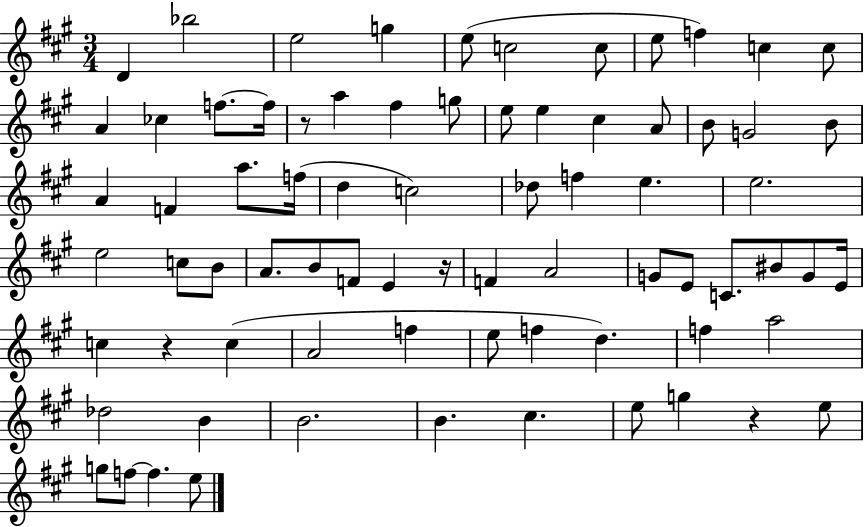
{
  \clef treble
  \numericTimeSignature
  \time 3/4
  \key a \major
  d'4 bes''2 | e''2 g''4 | e''8( c''2 c''8 | e''8 f''4) c''4 c''8 | \break a'4 ces''4 f''8.~ f''16 | r8 a''4 fis''4 g''8 | e''8 e''4 cis''4 a'8 | b'8 g'2 b'8 | \break a'4 f'4 a''8. f''16( | d''4 c''2) | des''8 f''4 e''4. | e''2. | \break e''2 c''8 b'8 | a'8. b'8 f'8 e'4 r16 | f'4 a'2 | g'8 e'8 c'8. bis'8 g'8 e'16 | \break c''4 r4 c''4( | a'2 f''4 | e''8 f''4 d''4.) | f''4 a''2 | \break des''2 b'4 | b'2. | b'4. cis''4. | e''8 g''4 r4 e''8 | \break g''8 f''8~ f''4. e''8 | \bar "|."
}